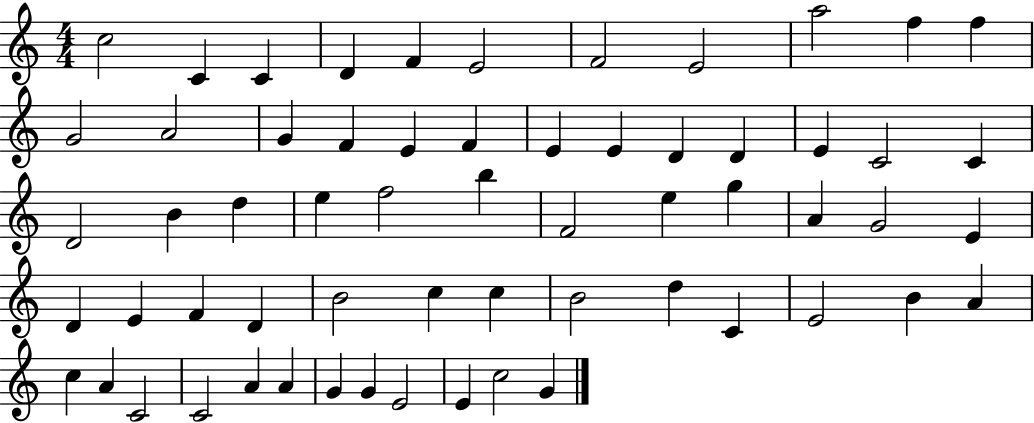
C5/h C4/q C4/q D4/q F4/q E4/h F4/h E4/h A5/h F5/q F5/q G4/h A4/h G4/q F4/q E4/q F4/q E4/q E4/q D4/q D4/q E4/q C4/h C4/q D4/h B4/q D5/q E5/q F5/h B5/q F4/h E5/q G5/q A4/q G4/h E4/q D4/q E4/q F4/q D4/q B4/h C5/q C5/q B4/h D5/q C4/q E4/h B4/q A4/q C5/q A4/q C4/h C4/h A4/q A4/q G4/q G4/q E4/h E4/q C5/h G4/q